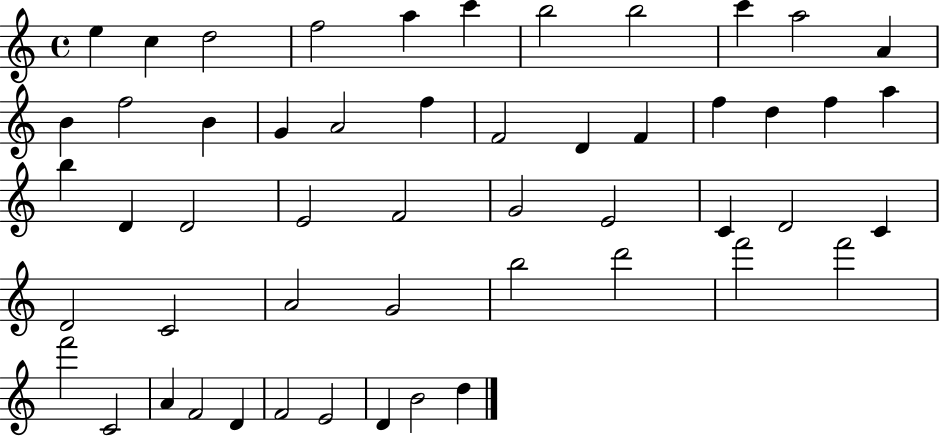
{
  \clef treble
  \time 4/4
  \defaultTimeSignature
  \key c \major
  e''4 c''4 d''2 | f''2 a''4 c'''4 | b''2 b''2 | c'''4 a''2 a'4 | \break b'4 f''2 b'4 | g'4 a'2 f''4 | f'2 d'4 f'4 | f''4 d''4 f''4 a''4 | \break b''4 d'4 d'2 | e'2 f'2 | g'2 e'2 | c'4 d'2 c'4 | \break d'2 c'2 | a'2 g'2 | b''2 d'''2 | f'''2 f'''2 | \break f'''2 c'2 | a'4 f'2 d'4 | f'2 e'2 | d'4 b'2 d''4 | \break \bar "|."
}